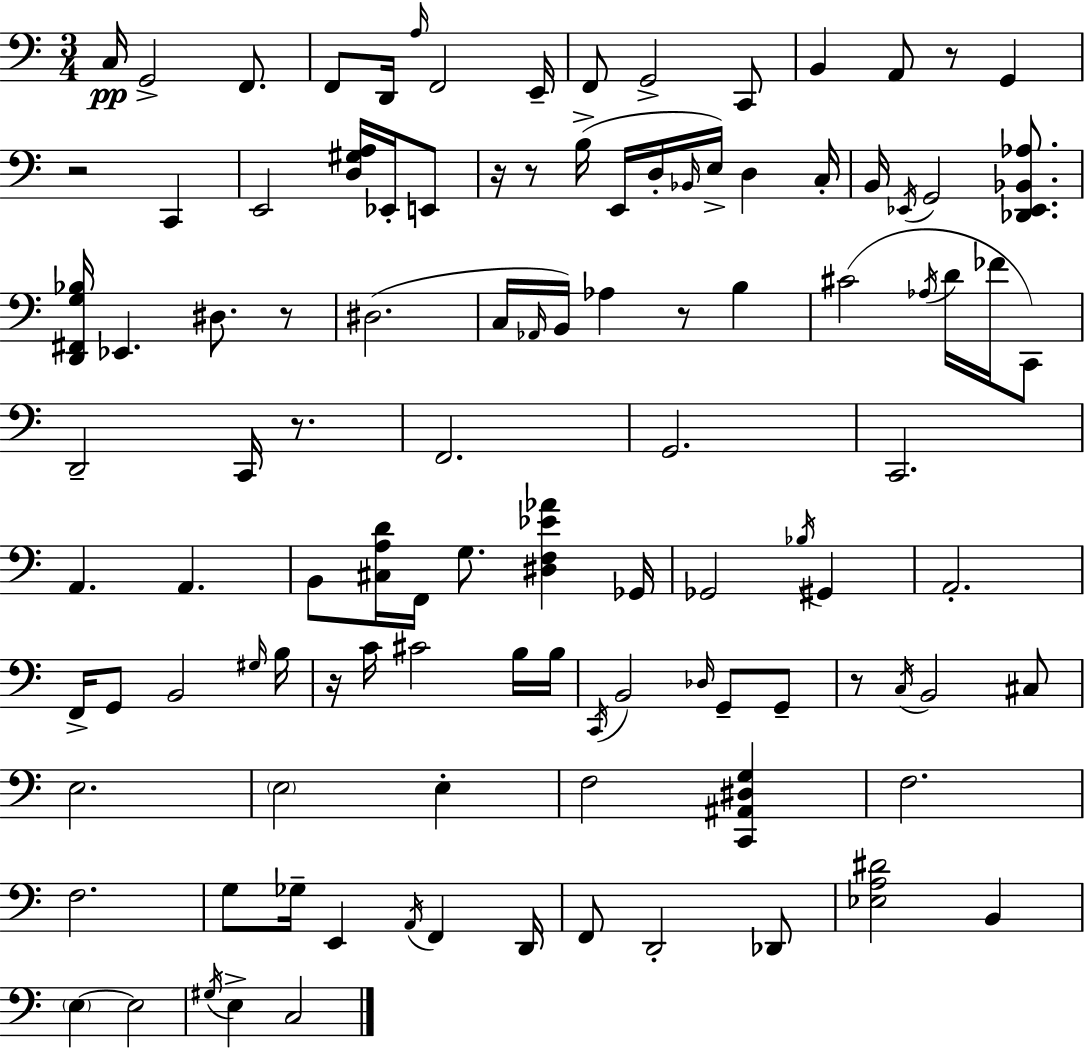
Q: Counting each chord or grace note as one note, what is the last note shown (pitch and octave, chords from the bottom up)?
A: C3